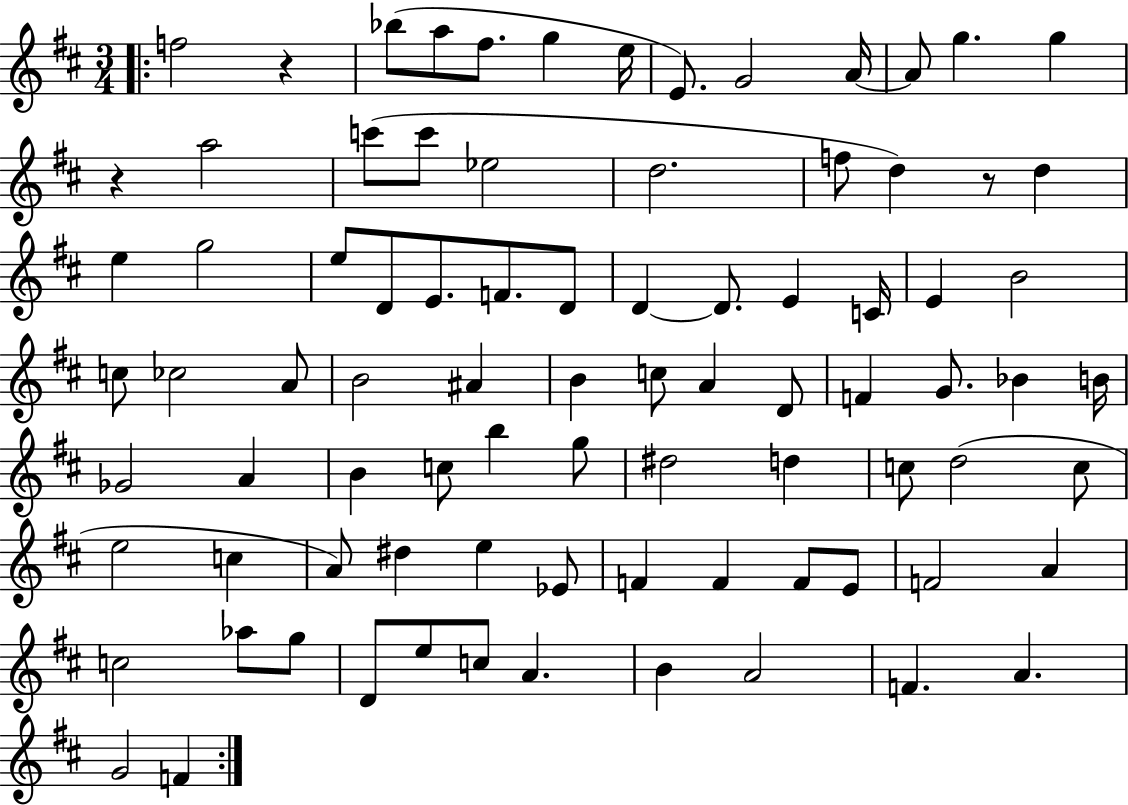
F5/h R/q Bb5/e A5/e F#5/e. G5/q E5/s E4/e. G4/h A4/s A4/e G5/q. G5/q R/q A5/h C6/e C6/e Eb5/h D5/h. F5/e D5/q R/e D5/q E5/q G5/h E5/e D4/e E4/e. F4/e. D4/e D4/q D4/e. E4/q C4/s E4/q B4/h C5/e Cb5/h A4/e B4/h A#4/q B4/q C5/e A4/q D4/e F4/q G4/e. Bb4/q B4/s Gb4/h A4/q B4/q C5/e B5/q G5/e D#5/h D5/q C5/e D5/h C5/e E5/h C5/q A4/e D#5/q E5/q Eb4/e F4/q F4/q F4/e E4/e F4/h A4/q C5/h Ab5/e G5/e D4/e E5/e C5/e A4/q. B4/q A4/h F4/q. A4/q. G4/h F4/q